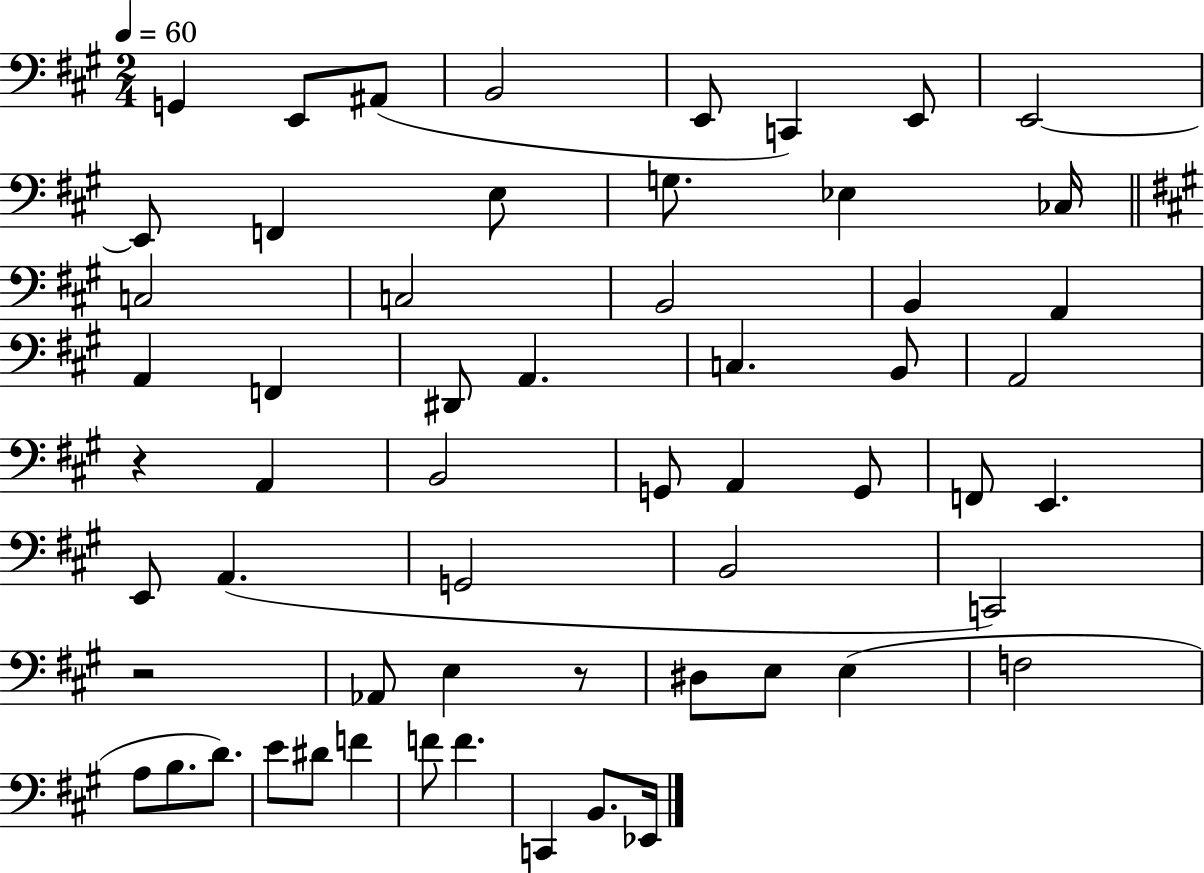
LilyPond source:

{
  \clef bass
  \numericTimeSignature
  \time 2/4
  \key a \major
  \tempo 4 = 60
  g,4 e,8 ais,8( | b,2 | e,8 c,4) e,8 | e,2~ | \break e,8 f,4 e8 | g8. ees4 ces16 | \bar "||" \break \key a \major c2 | c2 | b,2 | b,4 a,4 | \break a,4 f,4 | dis,8 a,4. | c4. b,8 | a,2 | \break r4 a,4 | b,2 | g,8 a,4 g,8 | f,8 e,4. | \break e,8 a,4.( | g,2 | b,2 | c,2) | \break r2 | aes,8 e4 r8 | dis8 e8 e4( | f2 | \break a8 b8. d'8.) | e'8 dis'8 f'4 | f'8 f'4. | c,4 b,8. ees,16 | \break \bar "|."
}